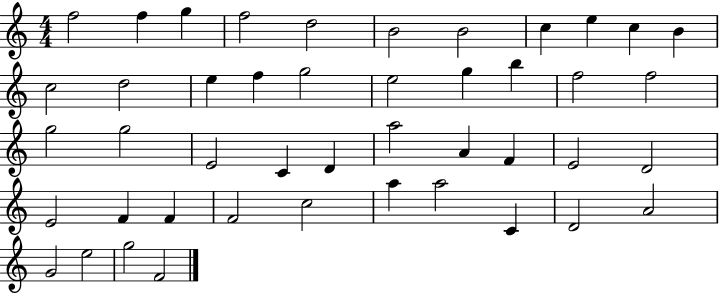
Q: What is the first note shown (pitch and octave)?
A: F5